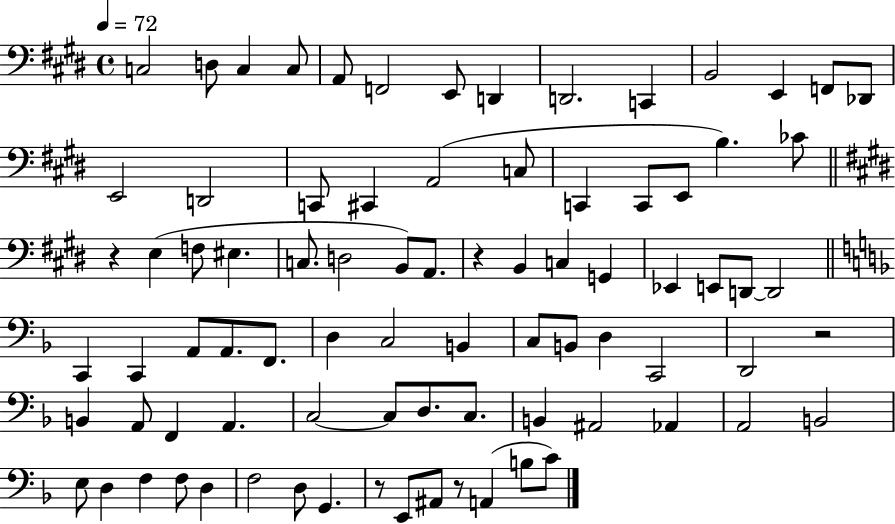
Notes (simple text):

C3/h D3/e C3/q C3/e A2/e F2/h E2/e D2/q D2/h. C2/q B2/h E2/q F2/e Db2/e E2/h D2/h C2/e C#2/q A2/h C3/e C2/q C2/e E2/e B3/q. Cb4/e R/q E3/q F3/e E#3/q. C3/e. D3/h B2/e A2/e. R/q B2/q C3/q G2/q Eb2/q E2/e D2/e D2/h C2/q C2/q A2/e A2/e. F2/e. D3/q C3/h B2/q C3/e B2/e D3/q C2/h D2/h R/h B2/q A2/e F2/q A2/q. C3/h C3/e D3/e. C3/e. B2/q A#2/h Ab2/q A2/h B2/h E3/e D3/q F3/q F3/e D3/q F3/h D3/e G2/q. R/e E2/e A#2/e R/e A2/q B3/e C4/e